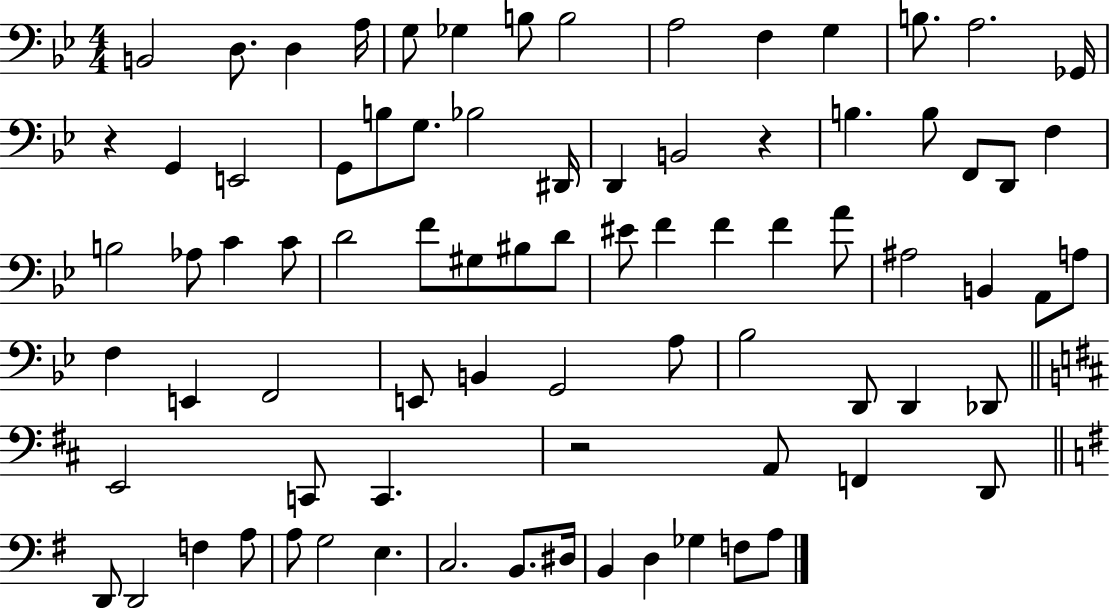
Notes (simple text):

B2/h D3/e. D3/q A3/s G3/e Gb3/q B3/e B3/h A3/h F3/q G3/q B3/e. A3/h. Gb2/s R/q G2/q E2/h G2/e B3/e G3/e. Bb3/h D#2/s D2/q B2/h R/q B3/q. B3/e F2/e D2/e F3/q B3/h Ab3/e C4/q C4/e D4/h F4/e G#3/e B#3/e D4/e E#4/e F4/q F4/q F4/q A4/e A#3/h B2/q A2/e A3/e F3/q E2/q F2/h E2/e B2/q G2/h A3/e Bb3/h D2/e D2/q Db2/e E2/h C2/e C2/q. R/h A2/e F2/q D2/e D2/e D2/h F3/q A3/e A3/e G3/h E3/q. C3/h. B2/e. D#3/s B2/q D3/q Gb3/q F3/e A3/e